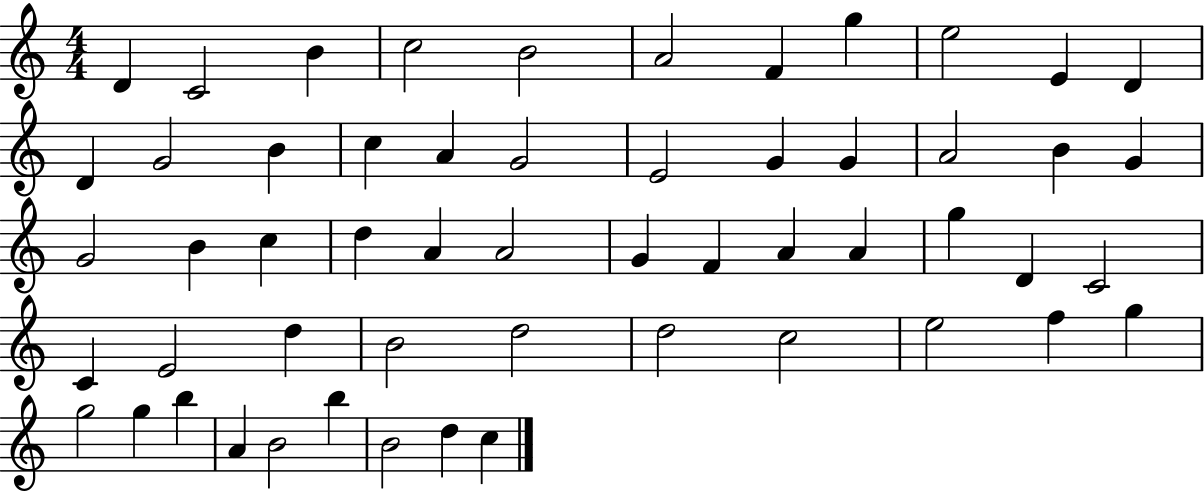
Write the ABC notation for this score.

X:1
T:
M:4/4
L:1/8
K:C
D2 C4 B2 | c4 B4 | A4 F2 g2 | e4 E2 D2 |
D2 G4 B2 | c2 A2 G4 | E4 G2 G2 | A4 B2 G2 |
G4 B2 c2 | d2 A2 A4 | G2 F2 A2 A2 | g2 D2 C4 |
C2 E4 d2 | B4 d4 | d4 c4 | e4 f2 g2 |
g4 g2 b2 | A2 B4 b2 | B4 d2 c2 |]